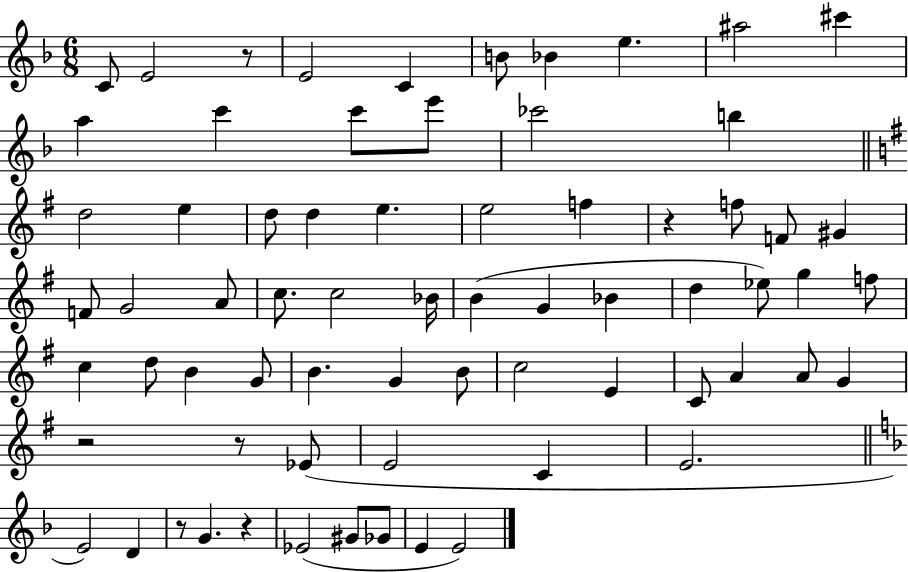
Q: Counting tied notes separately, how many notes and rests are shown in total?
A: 69